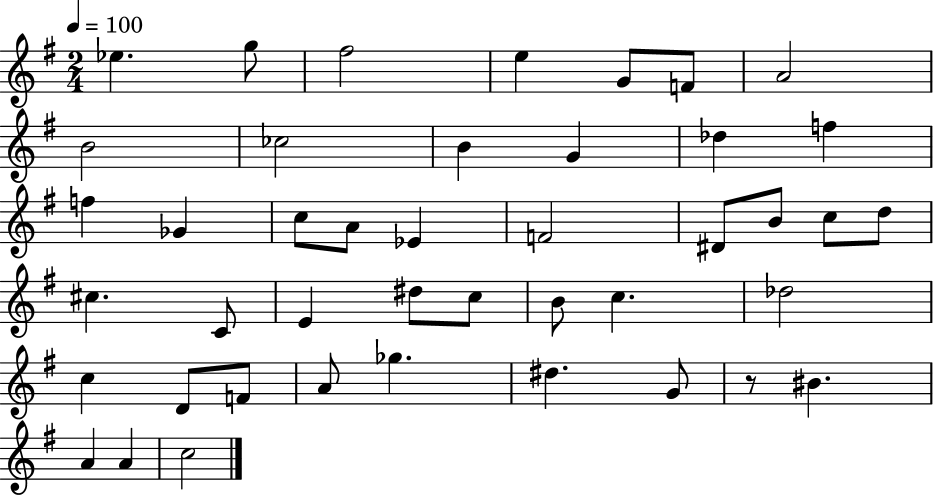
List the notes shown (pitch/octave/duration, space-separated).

Eb5/q. G5/e F#5/h E5/q G4/e F4/e A4/h B4/h Cb5/h B4/q G4/q Db5/q F5/q F5/q Gb4/q C5/e A4/e Eb4/q F4/h D#4/e B4/e C5/e D5/e C#5/q. C4/e E4/q D#5/e C5/e B4/e C5/q. Db5/h C5/q D4/e F4/e A4/e Gb5/q. D#5/q. G4/e R/e B#4/q. A4/q A4/q C5/h